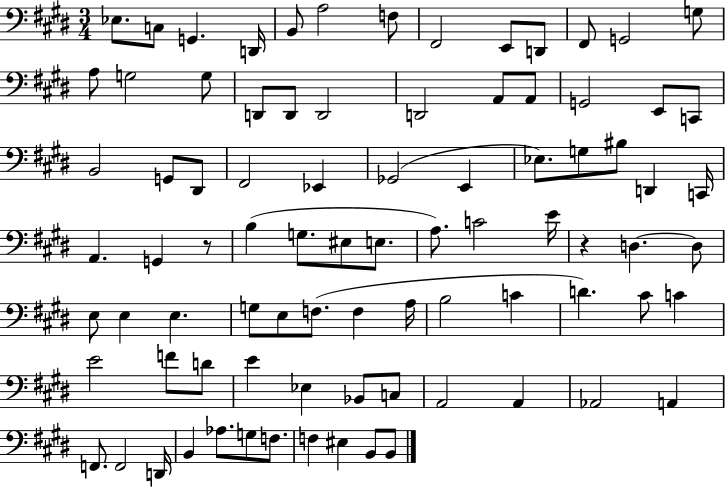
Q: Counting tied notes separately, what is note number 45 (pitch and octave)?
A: C4